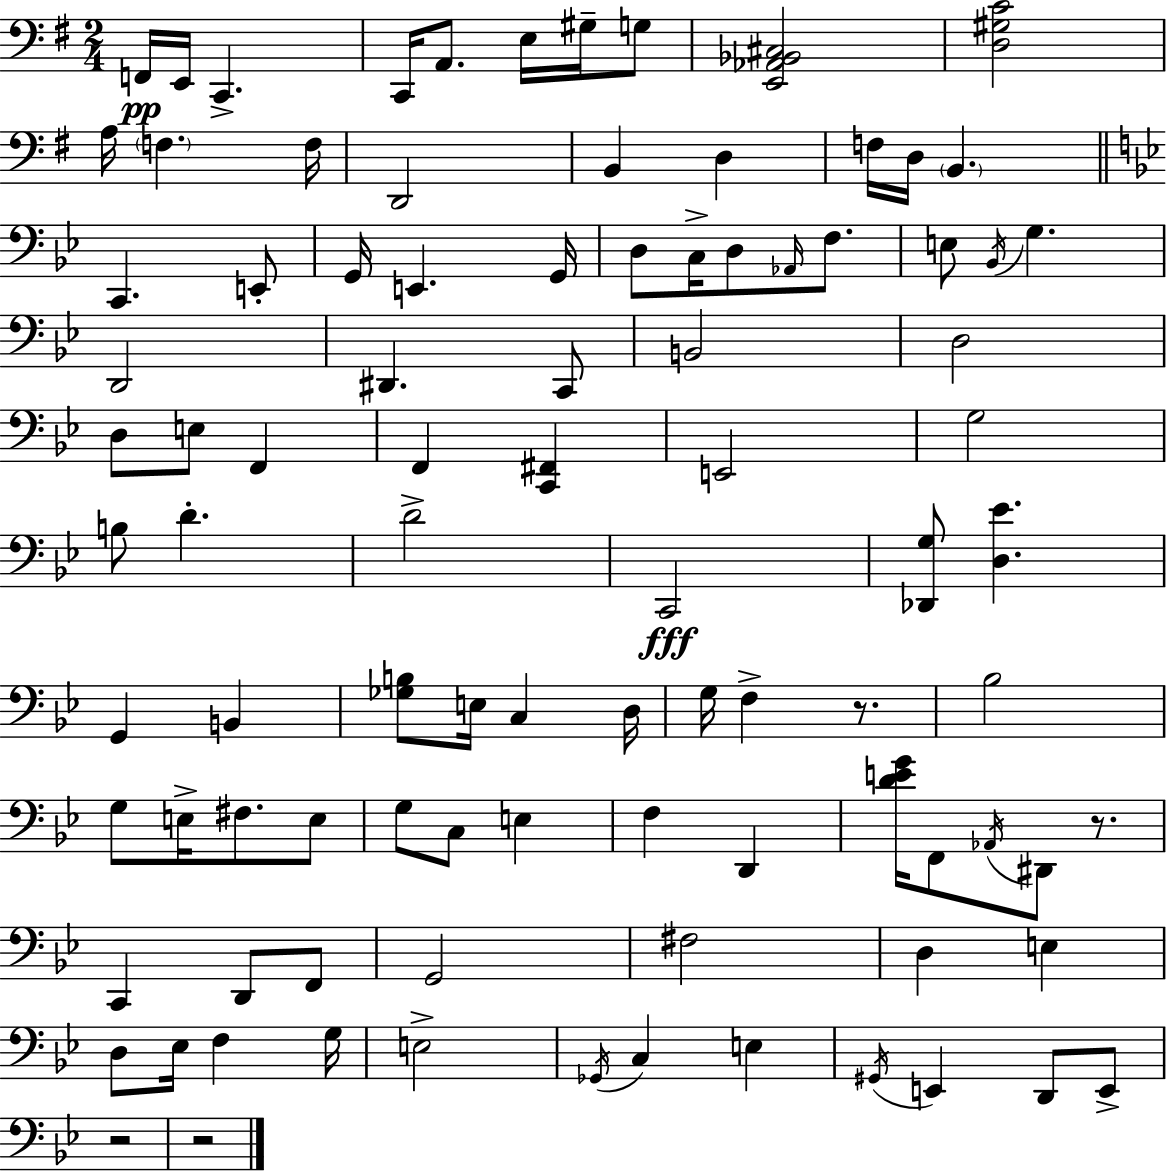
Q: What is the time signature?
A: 2/4